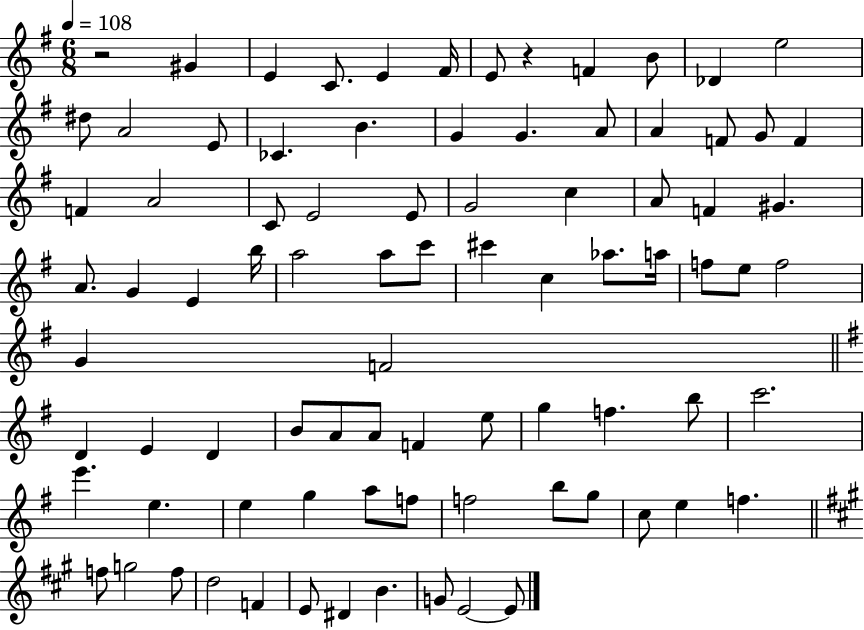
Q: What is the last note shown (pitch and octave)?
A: E4